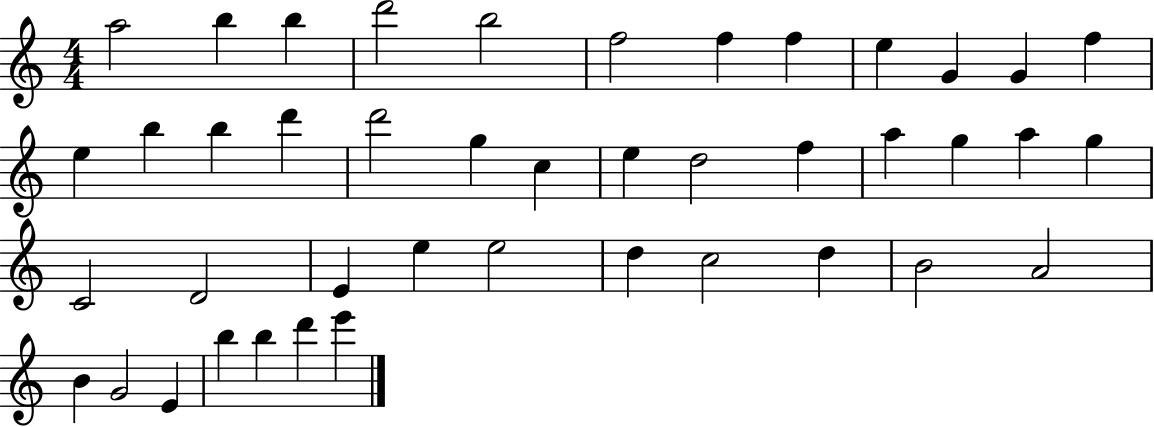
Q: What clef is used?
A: treble